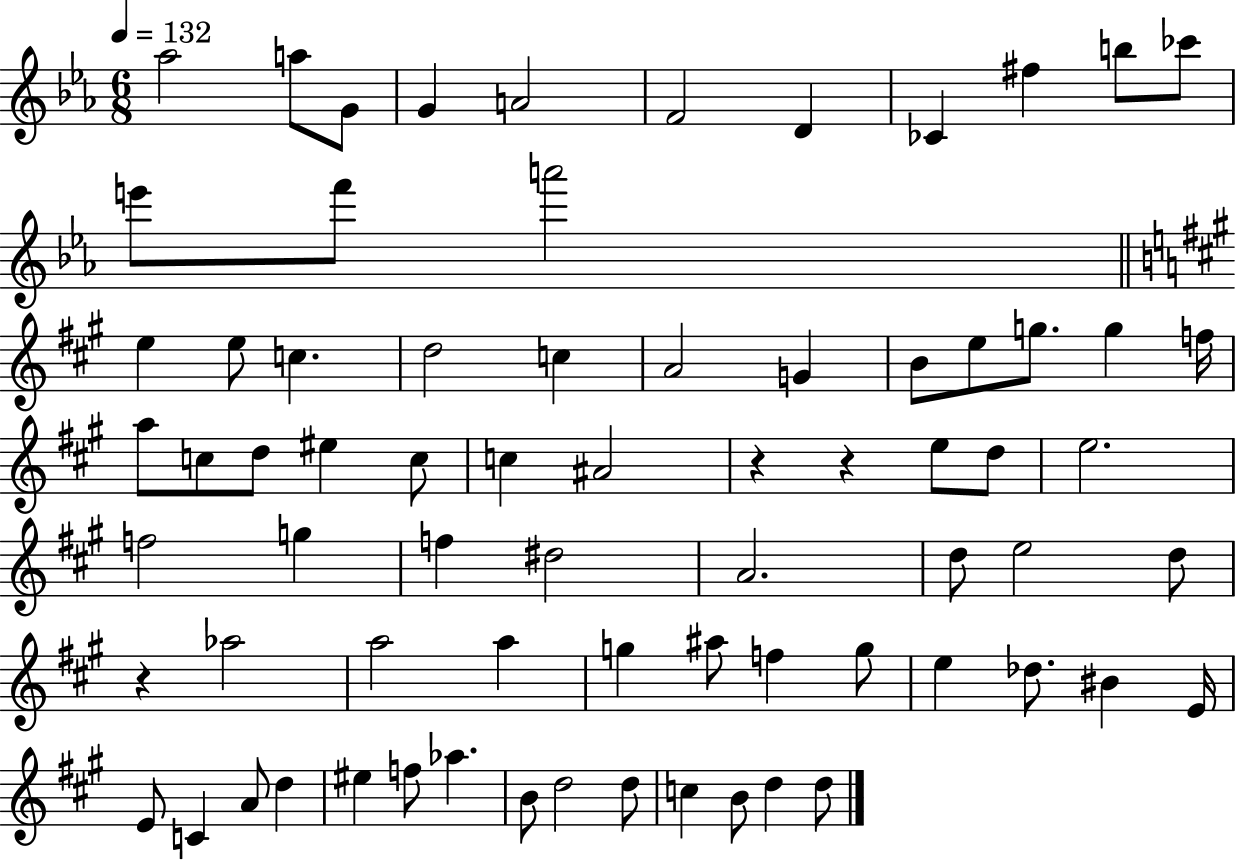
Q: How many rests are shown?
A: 3